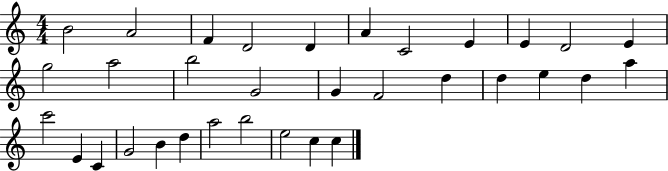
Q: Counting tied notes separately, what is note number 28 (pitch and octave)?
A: D5